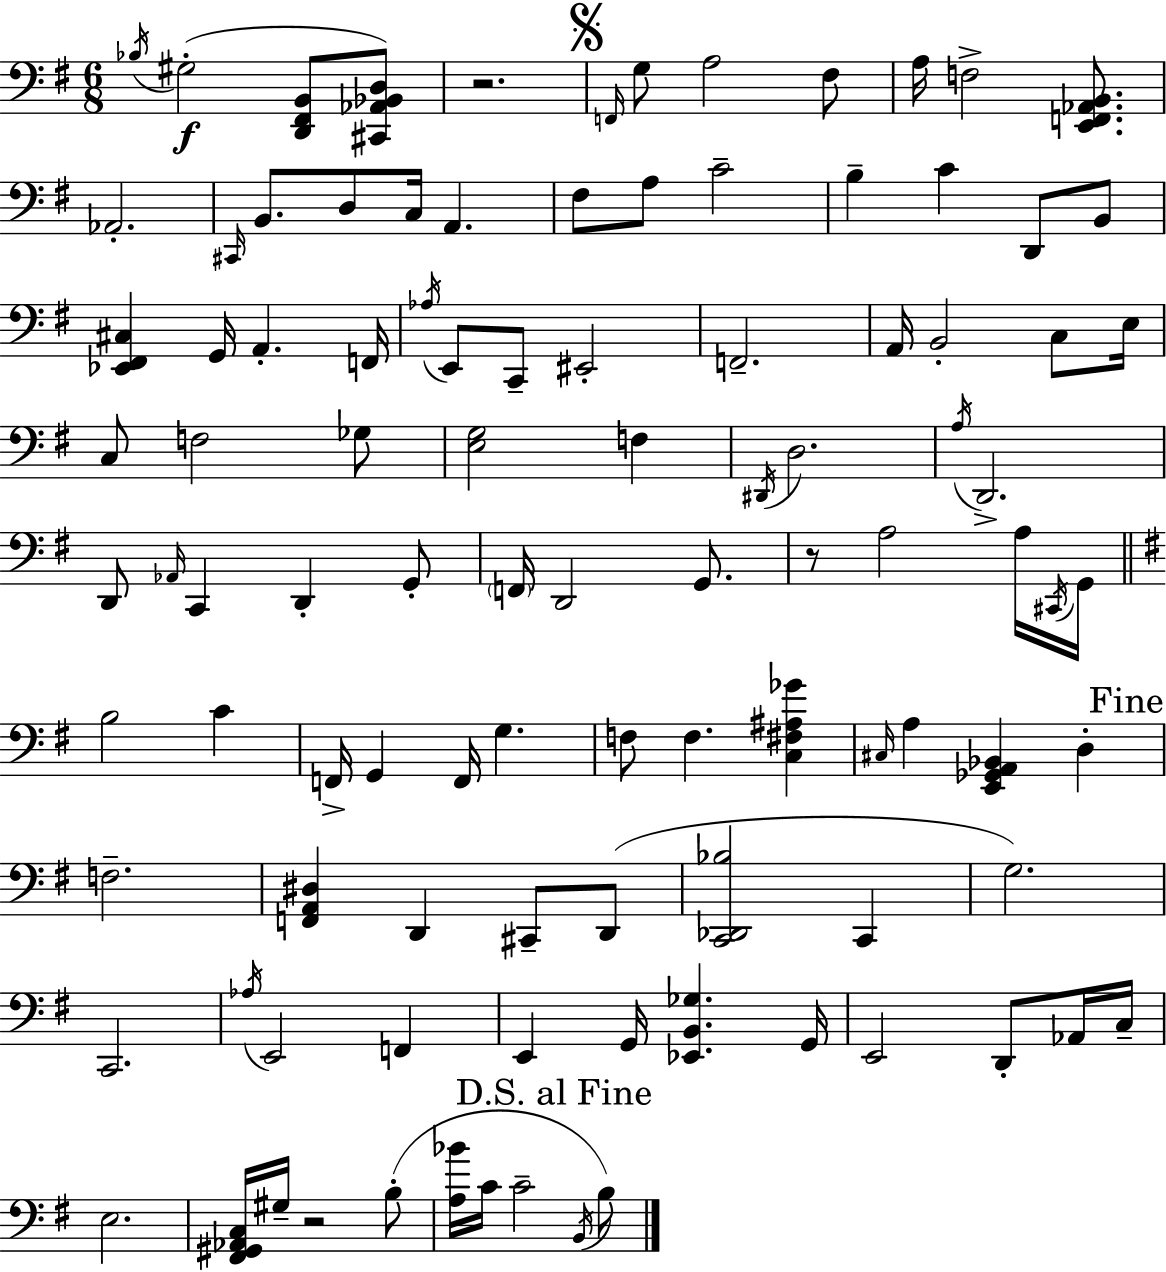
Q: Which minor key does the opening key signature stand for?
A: E minor